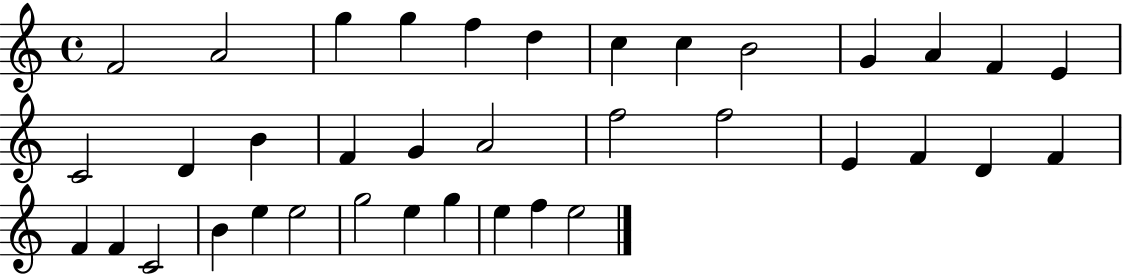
F4/h A4/h G5/q G5/q F5/q D5/q C5/q C5/q B4/h G4/q A4/q F4/q E4/q C4/h D4/q B4/q F4/q G4/q A4/h F5/h F5/h E4/q F4/q D4/q F4/q F4/q F4/q C4/h B4/q E5/q E5/h G5/h E5/q G5/q E5/q F5/q E5/h